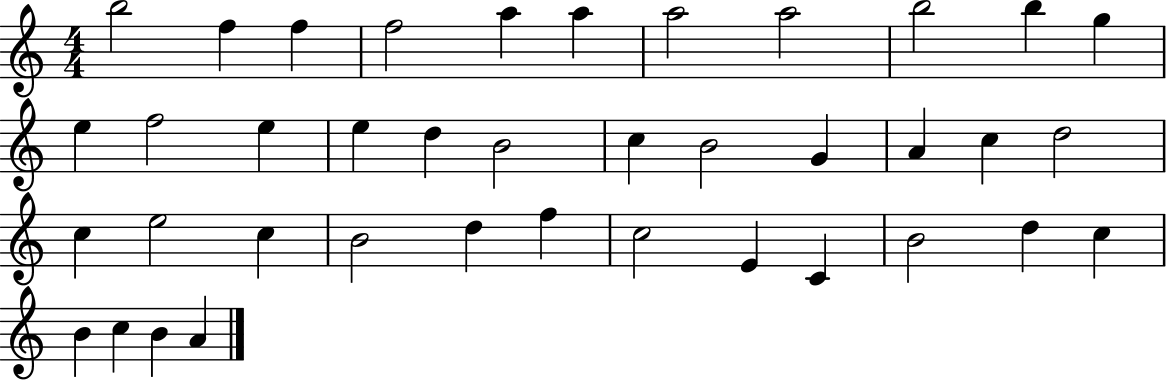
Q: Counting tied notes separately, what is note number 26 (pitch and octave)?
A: C5